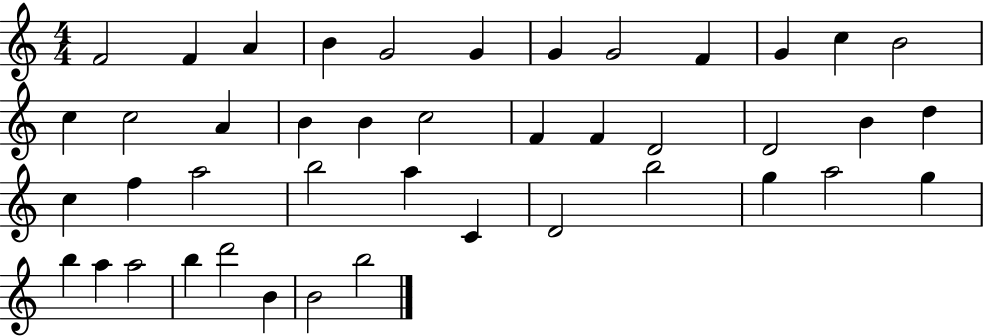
F4/h F4/q A4/q B4/q G4/h G4/q G4/q G4/h F4/q G4/q C5/q B4/h C5/q C5/h A4/q B4/q B4/q C5/h F4/q F4/q D4/h D4/h B4/q D5/q C5/q F5/q A5/h B5/h A5/q C4/q D4/h B5/h G5/q A5/h G5/q B5/q A5/q A5/h B5/q D6/h B4/q B4/h B5/h